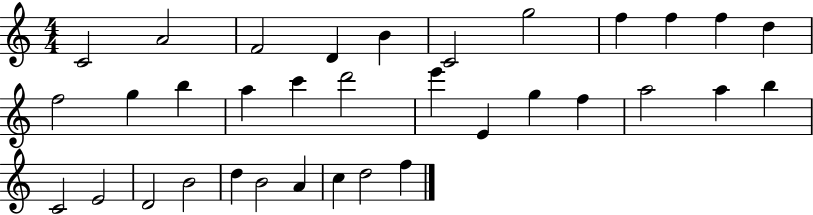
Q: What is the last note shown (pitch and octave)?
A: F5